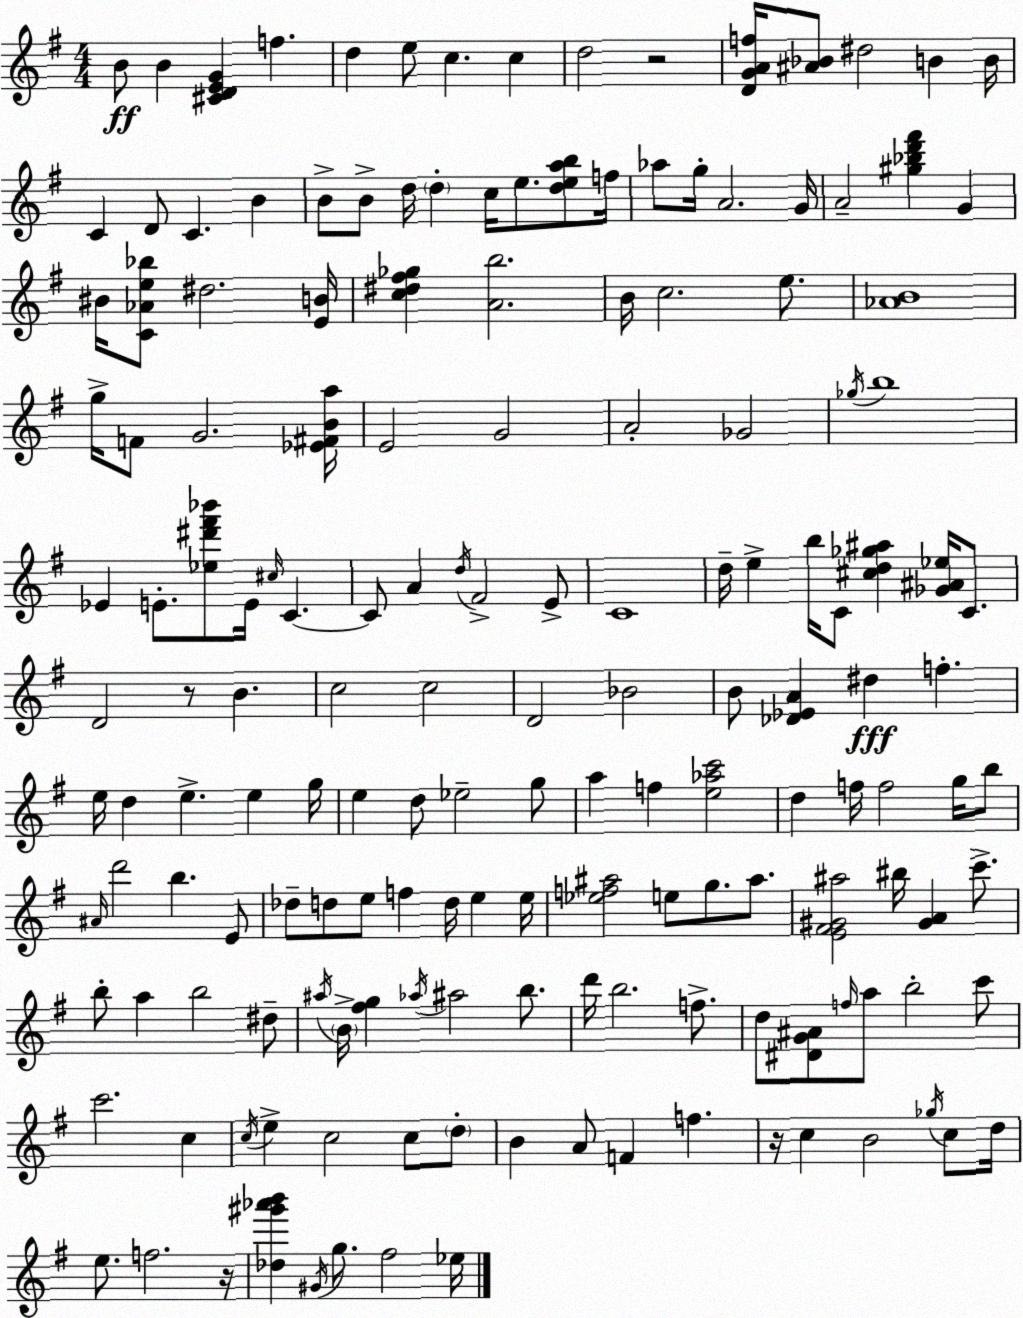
X:1
T:
M:4/4
L:1/8
K:Em
!ff!B B2 [^CDEG]2 =f3 | d2 e c3 c2 | d4 z4 | [DGA=f]/2 [^A_B] ^d4 =B2 =B/2 |
C2 D C3 B2 | !accent!B !accent!B d/2 .d2 c/2 e3/2 [deab] =f/2 | _a .g/2 =A6 G/2 | !tenuto!A4 [^g_bd'f']2 =G2 |
^B/2 [C_Ae_b] ^d6 [E=B]/2 | [c^df_g]2 [Ab]6 | B/2 c6 e3/2 | [_AB]8 |
!accent!g/2 =F G6 [_E^FBa]/2 | E4 G4 | .A4 _G4 | {/_g/2} b8 |
_E2 .=E3/2 [_e^d'f'_b'] =E/2 {^c/2} =C3- | C A2 {/d/2} !accent!F4 !accent!E | C8 | !tenuto!d/2 !accent!e2 b/2 C [^cd_g^a]2 [_G^A_e]/2 =C3/2 |
D4 z B3 | c4 c4 | D4 _B4 | B [_D_EA]2 !fff!^d2 .=f3 |
e/2 d2 !accent!e3 e2 g/2 | e2 d !tenuto!_e4 g | a2 =f2 [e_ac']4 | d2 =f/2 =f4 g/2 b |
{^A/2} d'4 b3 E | !tenuto!_d =d e =f2 =d/2 e2 e/2 | [_e=f^a]4 =e g3/2 ^a3/2 | [EF^G^a]4 ^b/2 [^G=A]2 !accent!c'3/2 |
.b a2 b4 !tenuto!^d | {/^a/2} !accent!B/2 [fg]2 {/_a/2} ^a4 b3/2 | d'/2 b6 !accent!=f3/2 | d [^DG^A] {=f/2} =a .b4 c' |
c'6 c2 | {/c/2} !accent!e2 c4 c .d | B2 A =F2 =f3 | z/2 c2 B4 {/_g/2} c d/2 |
e3/2 =f6 z/2 | [_d^g'_a'b']2 {/^G/2} =g3/2 f4 _e/2 |]